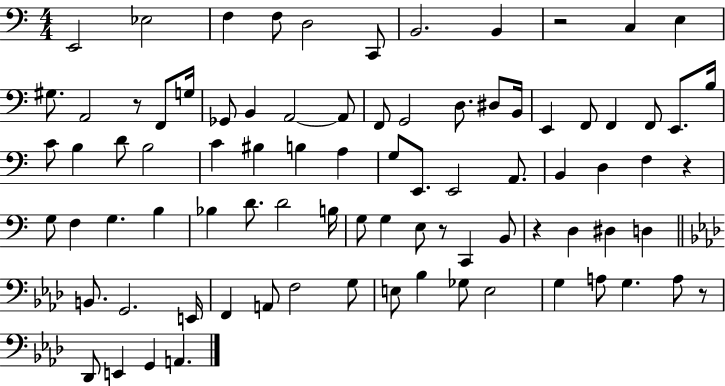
{
  \clef bass
  \numericTimeSignature
  \time 4/4
  \key c \major
  e,2 ees2 | f4 f8 d2 c,8 | b,2. b,4 | r2 c4 e4 | \break gis8. a,2 r8 f,8 g16 | ges,8 b,4 a,2~ a,8 | f,8 g,2 d8. dis8 b,16 | e,4 f,8 f,4 f,8 e,8. b16 | \break c'8 b4 d'8 b2 | c'4 bis4 b4 a4 | g8 e,8. e,2 a,8. | b,4 d4 f4 r4 | \break g8 f4 g4. b4 | bes4 d'8. d'2 b16 | g8 g4 e8 r8 c,4 b,8 | r4 d4 dis4 d4 | \break \bar "||" \break \key aes \major b,8. g,2. e,16 | f,4 a,8 f2 g8 | e8 bes4 ges8 e2 | g4 a8 g4. a8 r8 | \break des,8 e,4 g,4 a,4. | \bar "|."
}